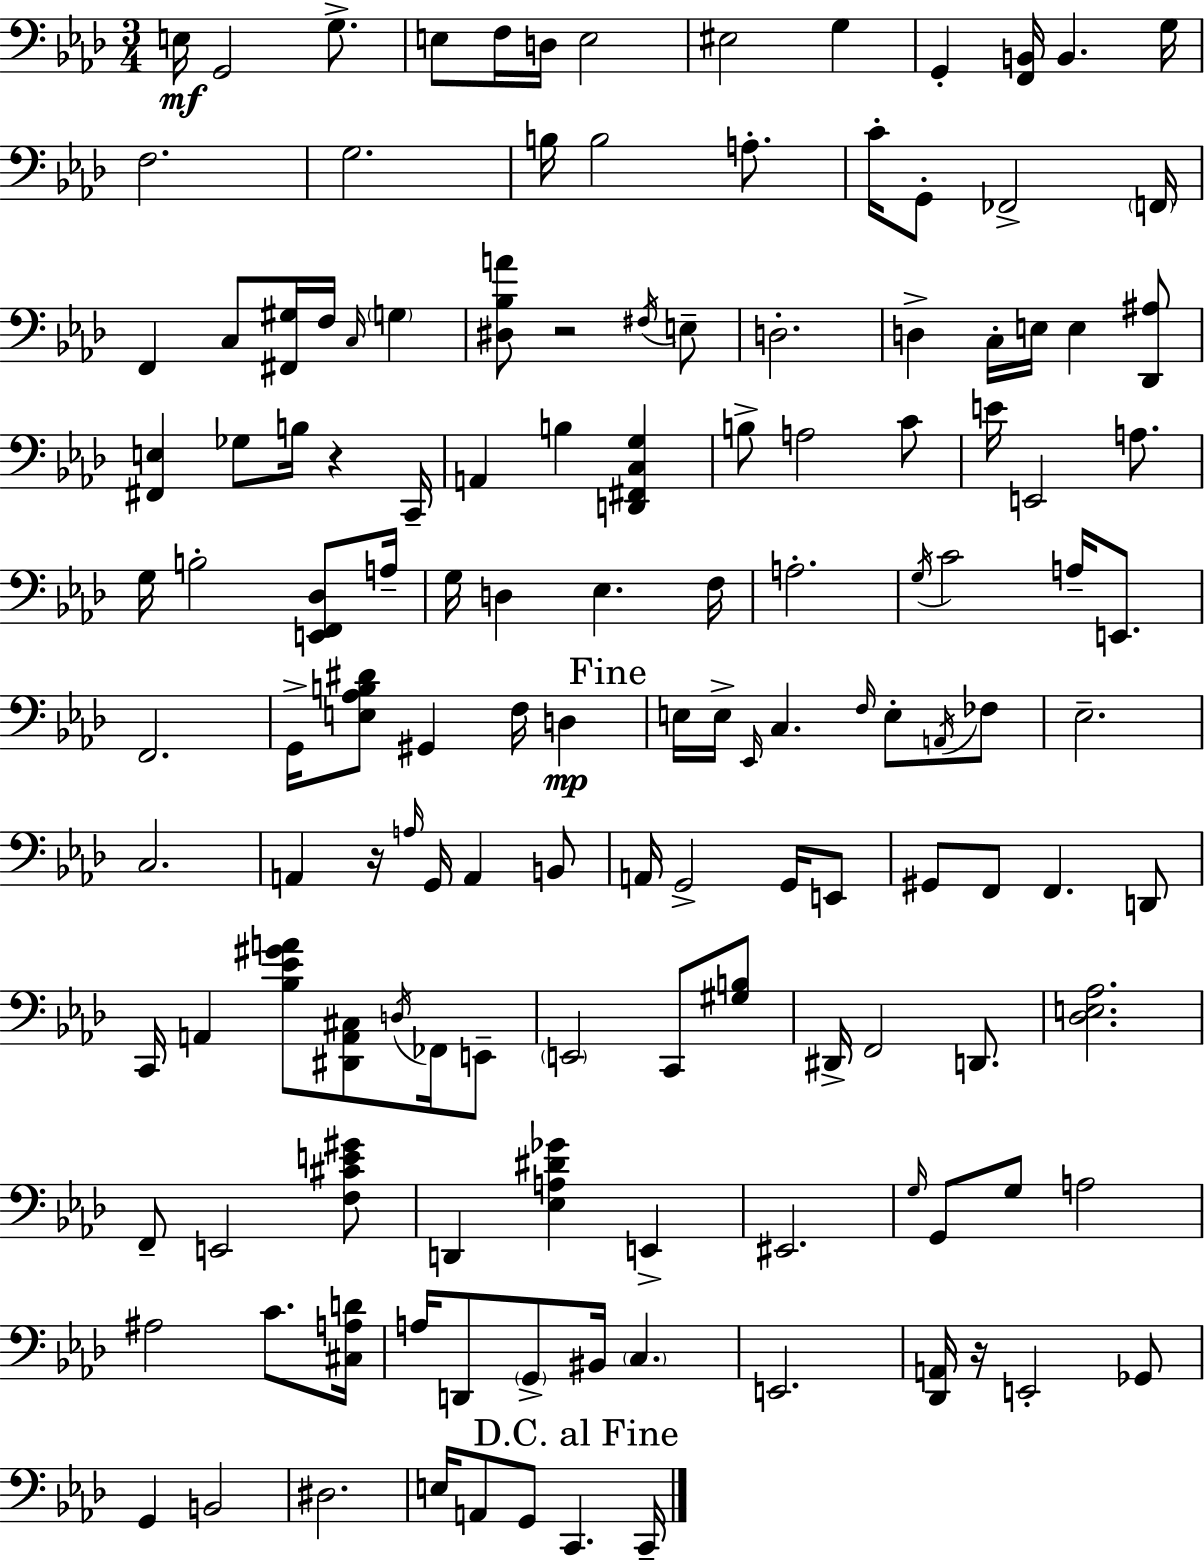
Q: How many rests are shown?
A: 4